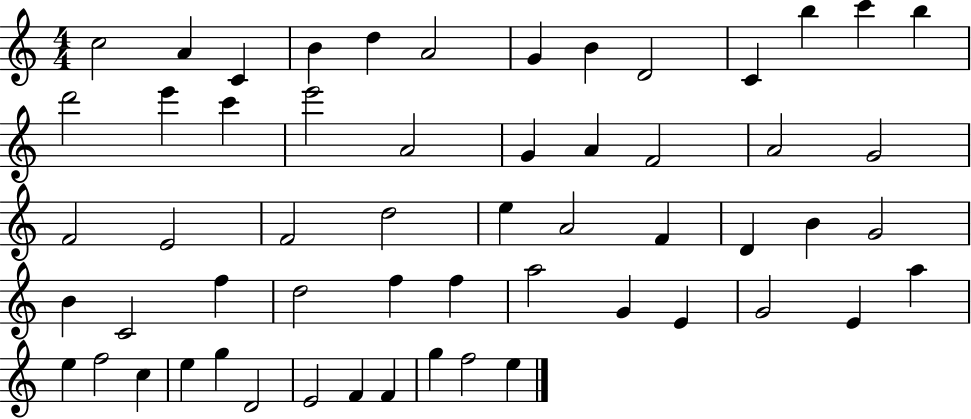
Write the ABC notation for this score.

X:1
T:
M:4/4
L:1/8
K:C
c4 A2 C2 | B2 d2 A4 | G2 B2 D4 | C2 b2 c'2 b2 |
d'4 e'2 c'2 | e'4 A4 | G2 A2 F4 | A4 G4 |
F4 E4 | F4 d4 | e2 A4 F2 | D2 B2 G4 |
B2 C4 f2 | d4 f2 f2 | a4 G2 E2 | G4 E2 a2 |
e2 f4 c2 | e2 g2 D4 | E4 F2 F2 | g2 f4 e2 |]